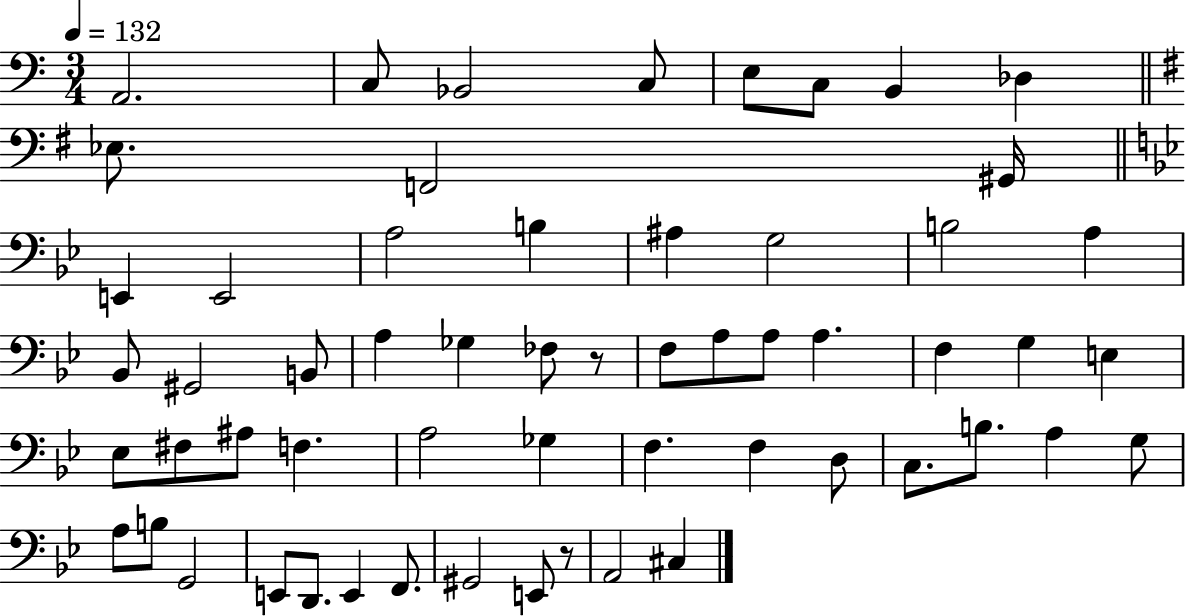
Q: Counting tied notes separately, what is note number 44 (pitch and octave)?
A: A3